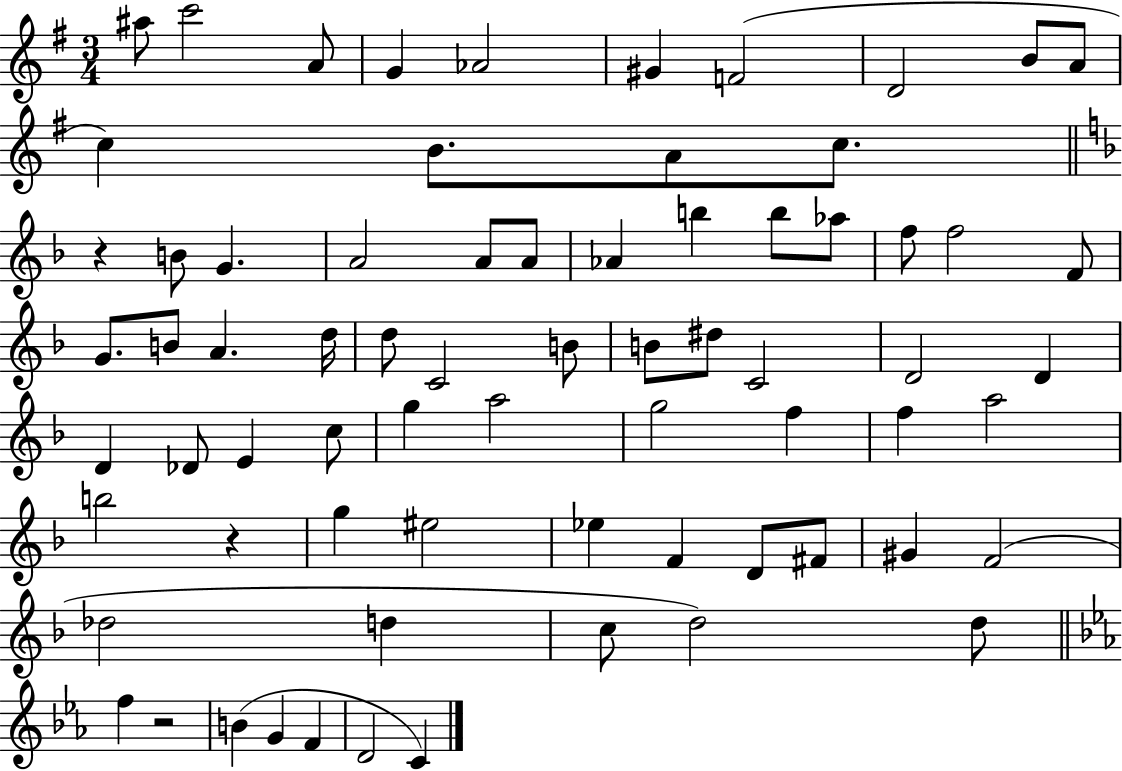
{
  \clef treble
  \numericTimeSignature
  \time 3/4
  \key g \major
  ais''8 c'''2 a'8 | g'4 aes'2 | gis'4 f'2( | d'2 b'8 a'8 | \break c''4) b'8. a'8 c''8. | \bar "||" \break \key d \minor r4 b'8 g'4. | a'2 a'8 a'8 | aes'4 b''4 b''8 aes''8 | f''8 f''2 f'8 | \break g'8. b'8 a'4. d''16 | d''8 c'2 b'8 | b'8 dis''8 c'2 | d'2 d'4 | \break d'4 des'8 e'4 c''8 | g''4 a''2 | g''2 f''4 | f''4 a''2 | \break b''2 r4 | g''4 eis''2 | ees''4 f'4 d'8 fis'8 | gis'4 f'2( | \break des''2 d''4 | c''8 d''2) d''8 | \bar "||" \break \key ees \major f''4 r2 | b'4( g'4 f'4 | d'2 c'4) | \bar "|."
}